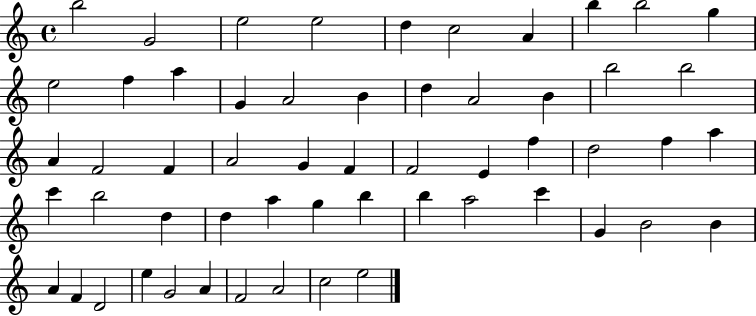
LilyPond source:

{
  \clef treble
  \time 4/4
  \defaultTimeSignature
  \key c \major
  b''2 g'2 | e''2 e''2 | d''4 c''2 a'4 | b''4 b''2 g''4 | \break e''2 f''4 a''4 | g'4 a'2 b'4 | d''4 a'2 b'4 | b''2 b''2 | \break a'4 f'2 f'4 | a'2 g'4 f'4 | f'2 e'4 f''4 | d''2 f''4 a''4 | \break c'''4 b''2 d''4 | d''4 a''4 g''4 b''4 | b''4 a''2 c'''4 | g'4 b'2 b'4 | \break a'4 f'4 d'2 | e''4 g'2 a'4 | f'2 a'2 | c''2 e''2 | \break \bar "|."
}